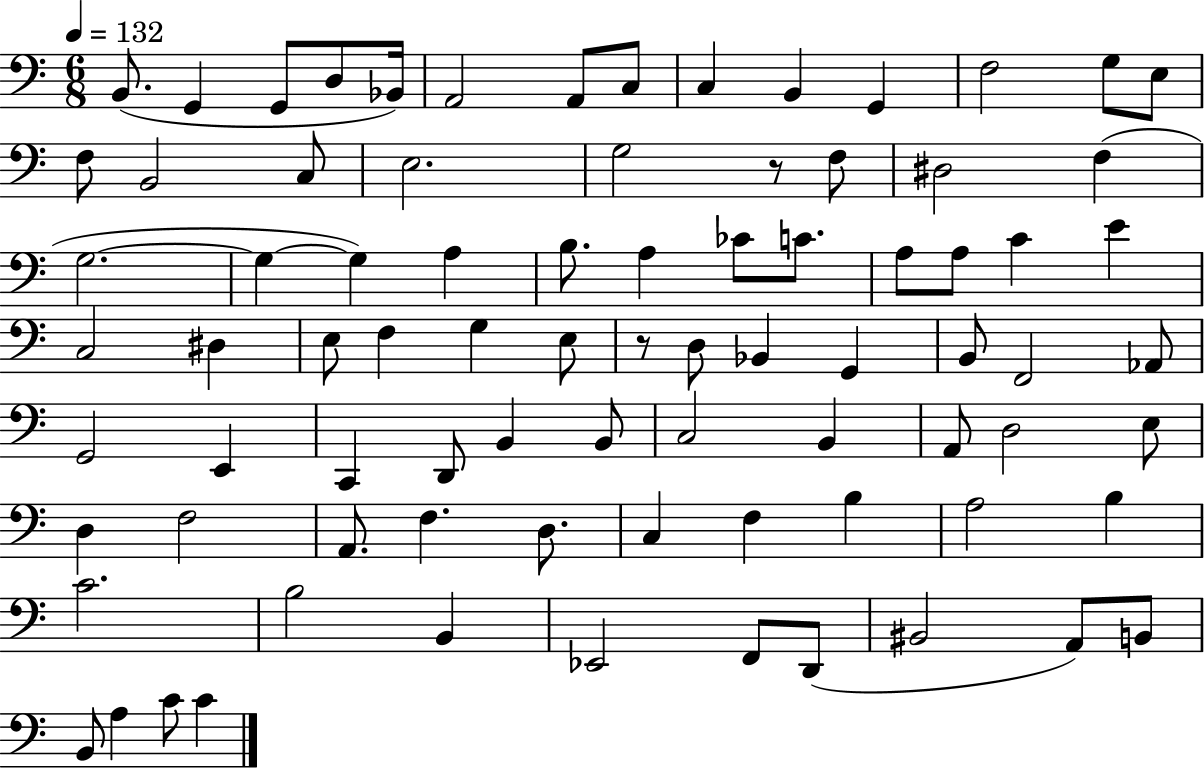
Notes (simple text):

B2/e. G2/q G2/e D3/e Bb2/s A2/h A2/e C3/e C3/q B2/q G2/q F3/h G3/e E3/e F3/e B2/h C3/e E3/h. G3/h R/e F3/e D#3/h F3/q G3/h. G3/q G3/q A3/q B3/e. A3/q Cb4/e C4/e. A3/e A3/e C4/q E4/q C3/h D#3/q E3/e F3/q G3/q E3/e R/e D3/e Bb2/q G2/q B2/e F2/h Ab2/e G2/h E2/q C2/q D2/e B2/q B2/e C3/h B2/q A2/e D3/h E3/e D3/q F3/h A2/e. F3/q. D3/e. C3/q F3/q B3/q A3/h B3/q C4/h. B3/h B2/q Eb2/h F2/e D2/e B#2/h A2/e B2/e B2/e A3/q C4/e C4/q